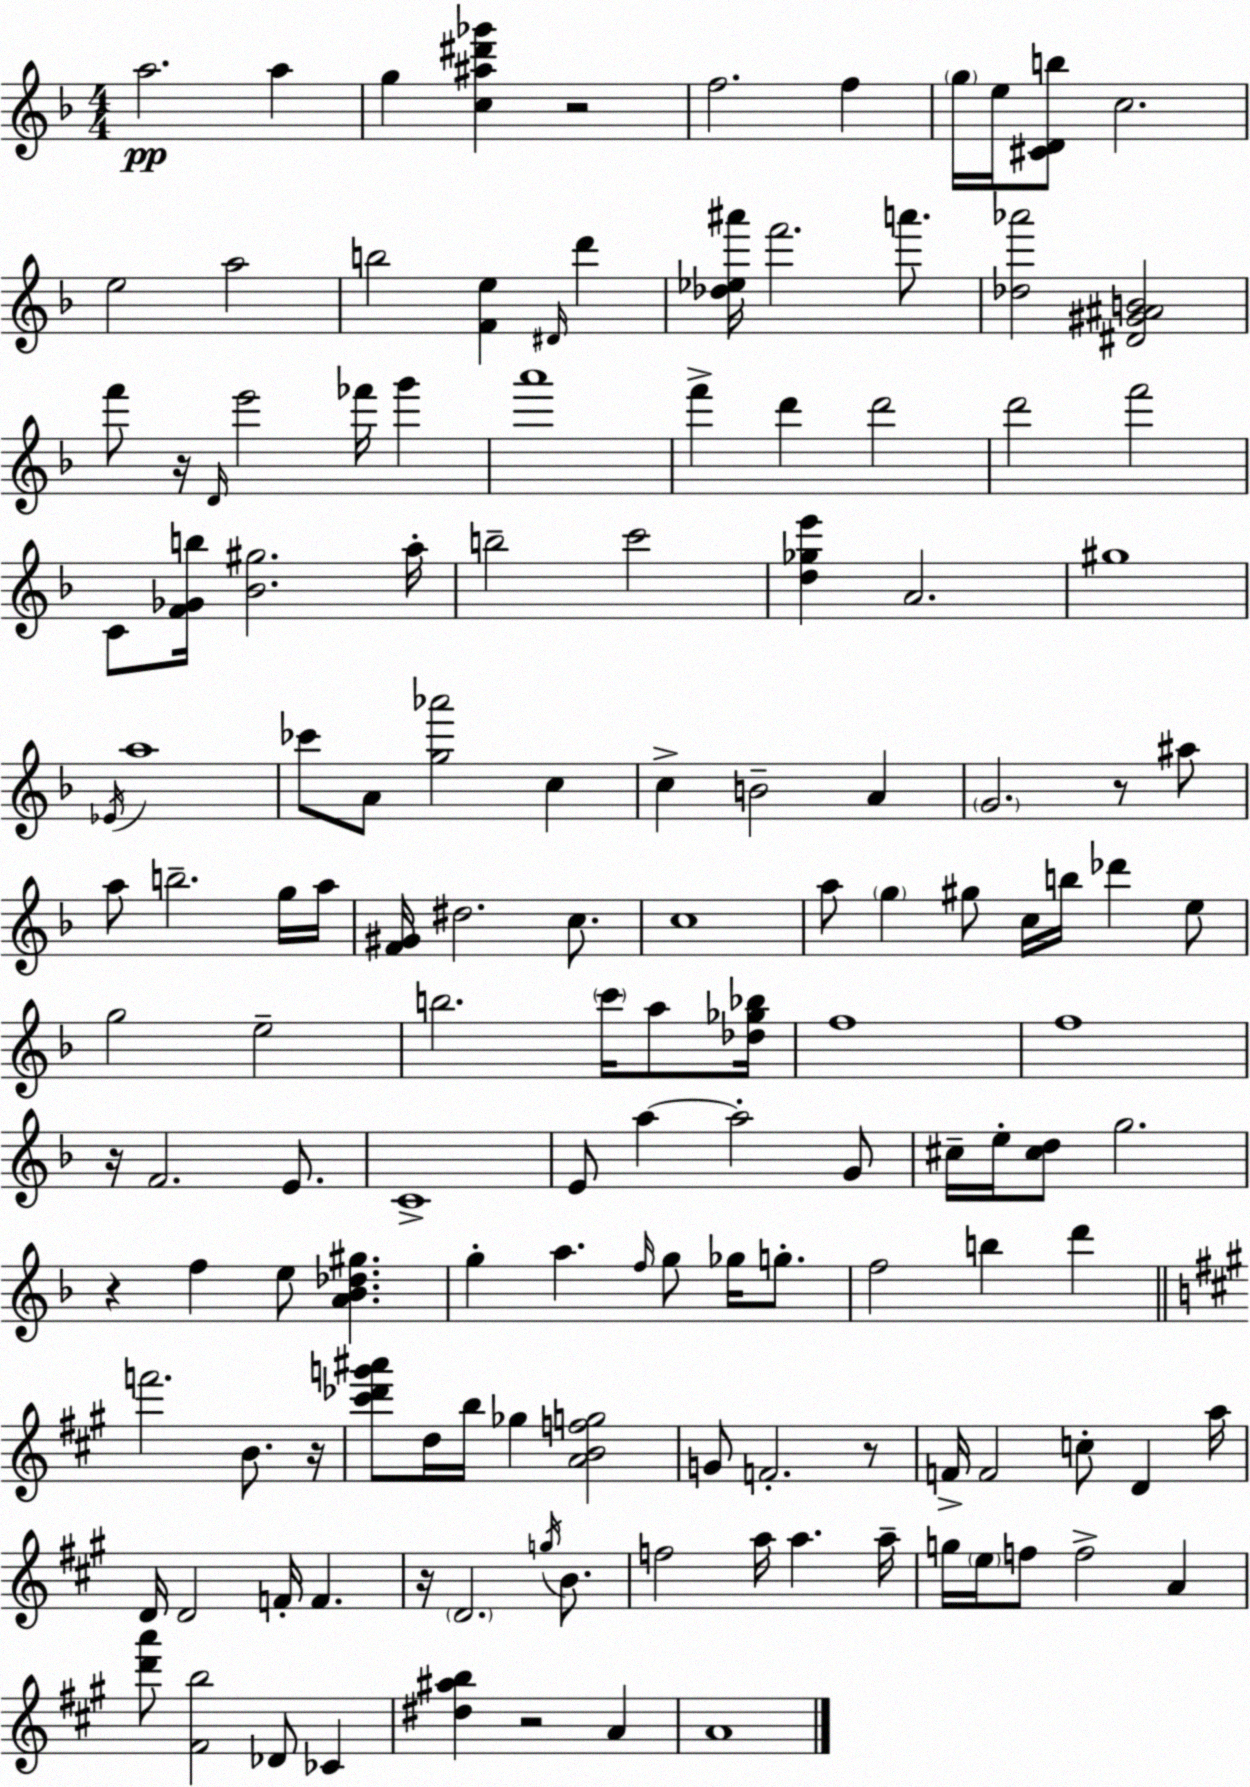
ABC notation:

X:1
T:
M:4/4
L:1/8
K:Dm
!pp!a6 a2 | g2 [c^a^d'_g']2 z4 | f6 f2 | g/2 e/2 [^CD=b] =c6 |
e4 a4 | =b4 [Fe]2 {^D/2} =d'2 | [_d_e^a']/2 f'6 =a'3/2 | [_d_a']4 [^D^G^A=B]4 |
f' z/2 {D/2} e'4 _f'/2 g'2 | a'8 | !accent!f'2 d'2 d'4 | d'4 f'4 |
C [F_G=b]/2 [_B^g]6 .a/2 | !tenuto!=b4 c'4 | [d_ge']2 A6 | ^g8 |
{/_E/2} a8 | _c' A [g_a']4 =c2 | !accent!c2 !tenuto!=B4 A2 | G6 z ^a |
a !tenuto!=b6 g/2 a/2 | [F^G]/2 ^d6 c3/2 | c8 | a g2 ^g c/2 =b/2 _d'2 e |
g4 !tenuto!e4 | =b6 c'/2 a [_d_g_b]/2 | f8 | f8 |
z/2 F6 E3/2 | !accent!C8 | E a2- .a4 G | !tenuto!^c/2 .e/2 [^cd] g6 |
z2 f2 e [AB_d^g]3 | .g2 a3 {f/2} g _g/2 .=g3/2 | f4 =b2 d'2 ||
K:A
=f'6 B3/2 z/2 | [c'_d'=g'^a'] =d/2 b/2 _g2 [=AB=f=g]4 | =G .=F6 z | !accent!=F/2 =F4 .=c D2 a/2 |
D/2 D4 .=F/2 =F3 | z/2 D6 {/=g/2} B3/2 | =f4 a/2 a3 !tenuto!a/2 | =g/2 e/2 =f !accent!=f4 A2 |
[d'a'] [Fb]4 _D _C2 | [^d^ab]2 z4 =A2 | A8 |]